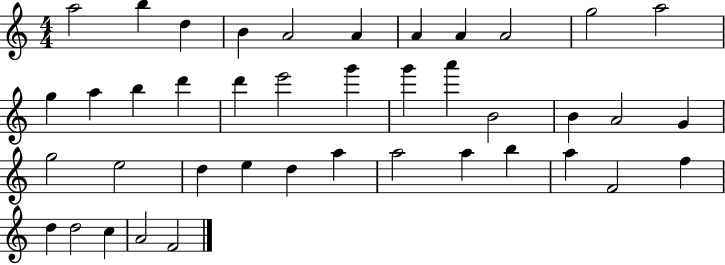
{
  \clef treble
  \numericTimeSignature
  \time 4/4
  \key c \major
  a''2 b''4 d''4 | b'4 a'2 a'4 | a'4 a'4 a'2 | g''2 a''2 | \break g''4 a''4 b''4 d'''4 | d'''4 e'''2 g'''4 | g'''4 a'''4 b'2 | b'4 a'2 g'4 | \break g''2 e''2 | d''4 e''4 d''4 a''4 | a''2 a''4 b''4 | a''4 f'2 f''4 | \break d''4 d''2 c''4 | a'2 f'2 | \bar "|."
}